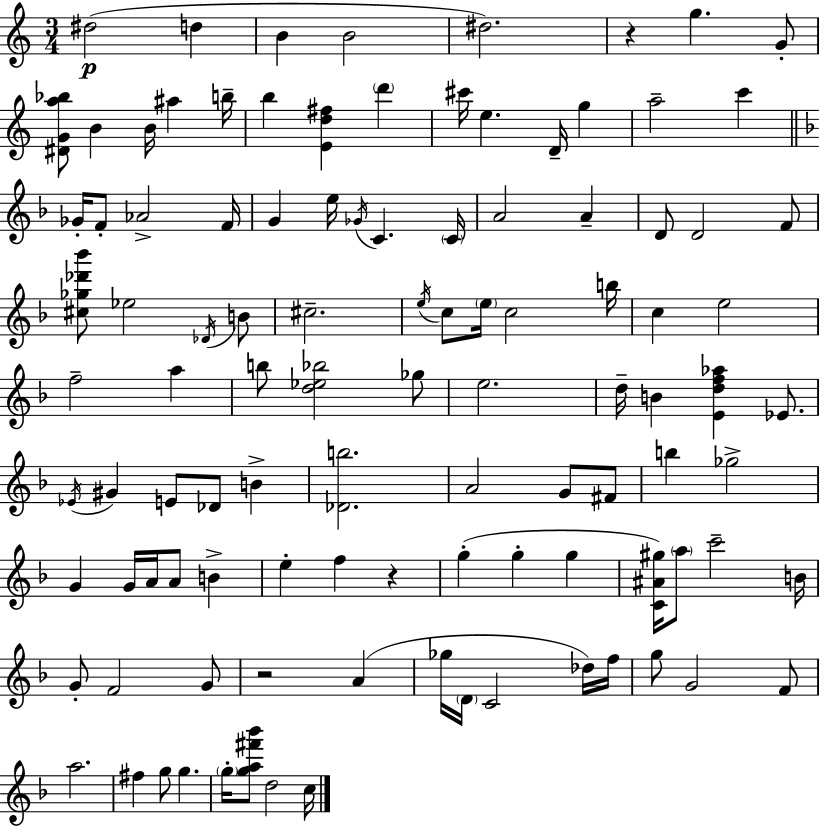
{
  \clef treble
  \numericTimeSignature
  \time 3/4
  \key c \major
  dis''2(\p d''4 | b'4 b'2 | dis''2.) | r4 g''4. g'8-. | \break <dis' g' a'' bes''>8 b'4 b'16 ais''4 b''16-- | b''4 <e' d'' fis''>4 \parenthesize d'''4 | cis'''16 e''4. d'16-- g''4 | a''2-- c'''4 | \break \bar "||" \break \key f \major ges'16-. f'8-. aes'2-> f'16 | g'4 e''16 \acciaccatura { ges'16 } c'4. \parenthesize c'16 | a'2 a'4-- | d'8 d'2 f'8 | \break <cis'' ges'' des''' bes'''>8 ees''2 \acciaccatura { des'16 } b'8 | cis''2.-- | \acciaccatura { e''16 } c''8 \parenthesize e''16 c''2 b''16 | c''4 e''2 | \break f''2-- a''4 | b''8 <d'' ees'' bes''>2 ges''8 | e''2. | d''16-- b'4 <e' d'' f'' aes''>4 ees'8. | \break \acciaccatura { ees'16 } gis'4 e'8 des'8 b'4-> | <des' b''>2. | a'2 g'8 fis'8 | b''4 ges''2-> | \break g'4 g'16 a'16 a'8 b'4-> | e''4-. f''4 r4 | g''4-.( g''4-. g''4 | <c' ais' gis''>16) \parenthesize a''8 c'''2-- b'16 | \break g'8-. f'2 g'8 | r2 a'4( | ges''16 \parenthesize d'16 c'2 des''16) f''16 | g''8 g'2 f'8 | \break a''2. | fis''4 g''8 g''4. | \parenthesize g''16-. <g'' a'' fis''' bes'''>8 d''2 c''16 | \bar "|."
}